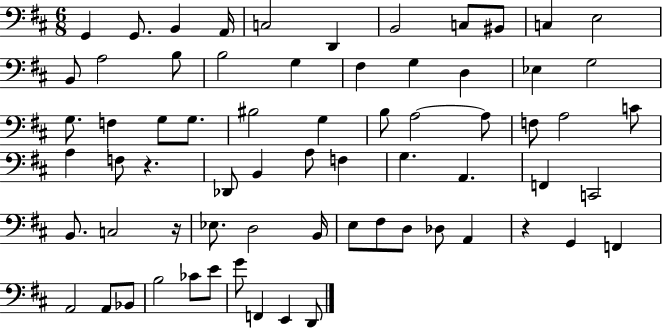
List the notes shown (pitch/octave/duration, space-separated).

G2/q G2/e. B2/q A2/s C3/h D2/q B2/h C3/e B#2/e C3/q E3/h B2/e A3/h B3/e B3/h G3/q F#3/q G3/q D3/q Eb3/q G3/h G3/e. F3/q G3/e G3/e. B#3/h G3/q B3/e A3/h A3/e F3/e A3/h C4/e A3/q F3/e R/q. Db2/e B2/q A3/e F3/q G3/q. A2/q. F2/q C2/h B2/e. C3/h R/s Eb3/e. D3/h B2/s E3/e F#3/e D3/e Db3/e A2/q R/q G2/q F2/q A2/h A2/e Bb2/e B3/h Cb4/e E4/e G4/e F2/q E2/q D2/e